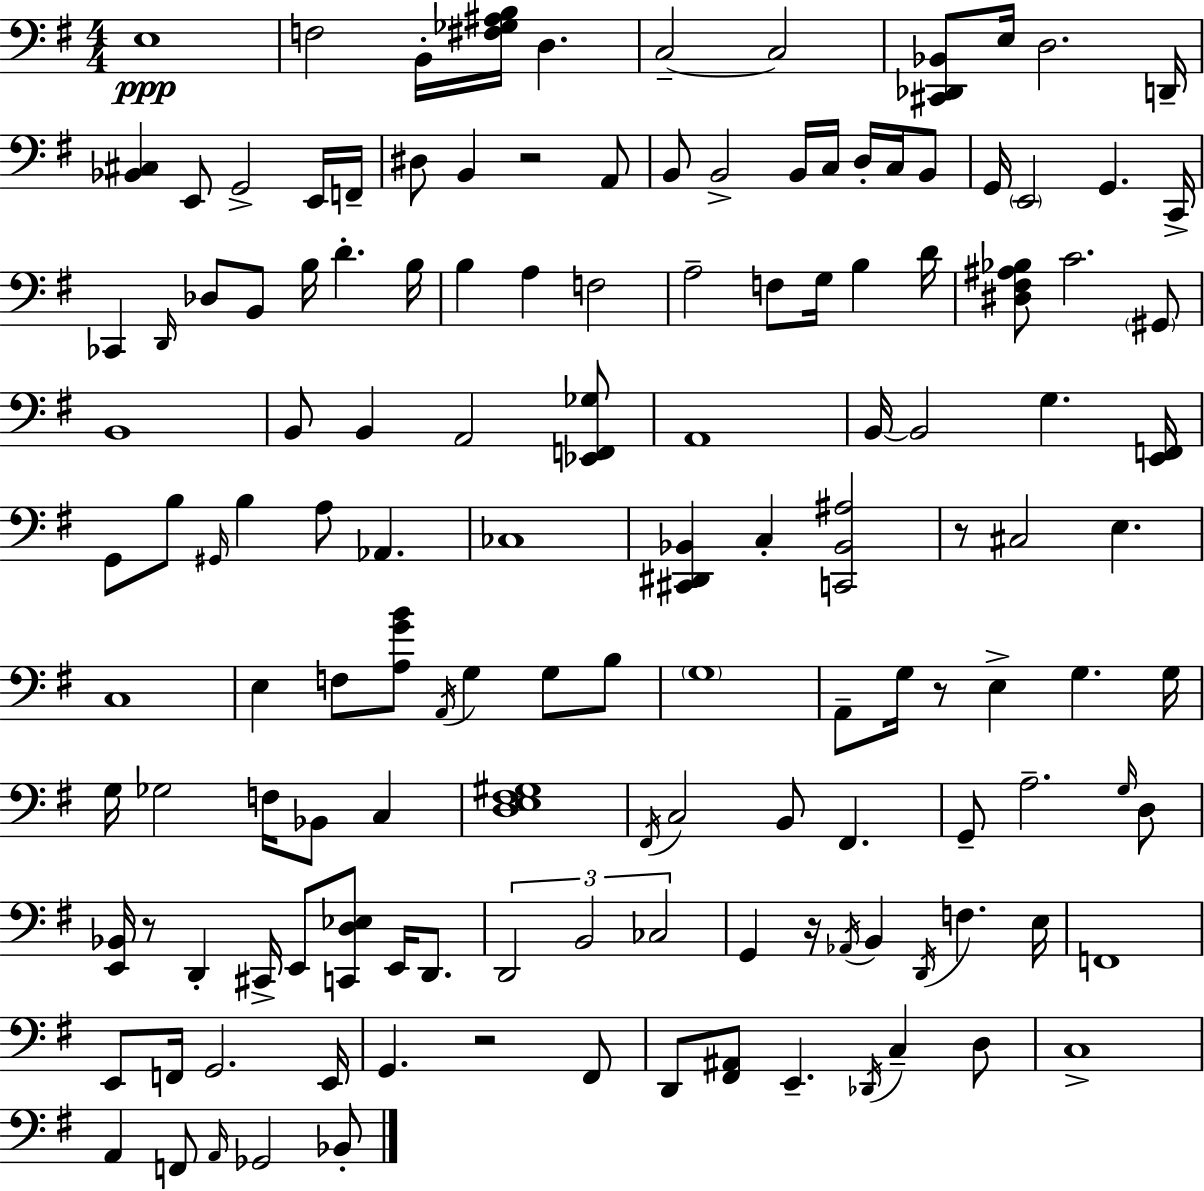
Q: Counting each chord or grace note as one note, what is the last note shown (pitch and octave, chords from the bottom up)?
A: Bb2